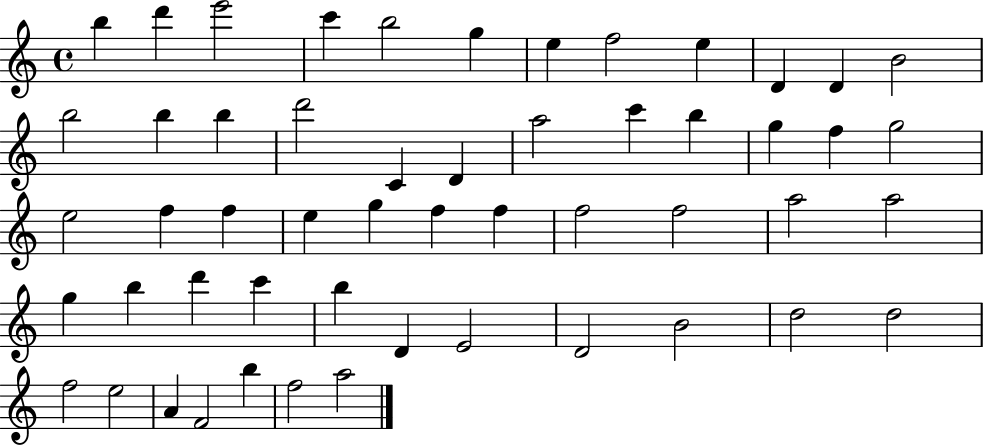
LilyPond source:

{
  \clef treble
  \time 4/4
  \defaultTimeSignature
  \key c \major
  b''4 d'''4 e'''2 | c'''4 b''2 g''4 | e''4 f''2 e''4 | d'4 d'4 b'2 | \break b''2 b''4 b''4 | d'''2 c'4 d'4 | a''2 c'''4 b''4 | g''4 f''4 g''2 | \break e''2 f''4 f''4 | e''4 g''4 f''4 f''4 | f''2 f''2 | a''2 a''2 | \break g''4 b''4 d'''4 c'''4 | b''4 d'4 e'2 | d'2 b'2 | d''2 d''2 | \break f''2 e''2 | a'4 f'2 b''4 | f''2 a''2 | \bar "|."
}